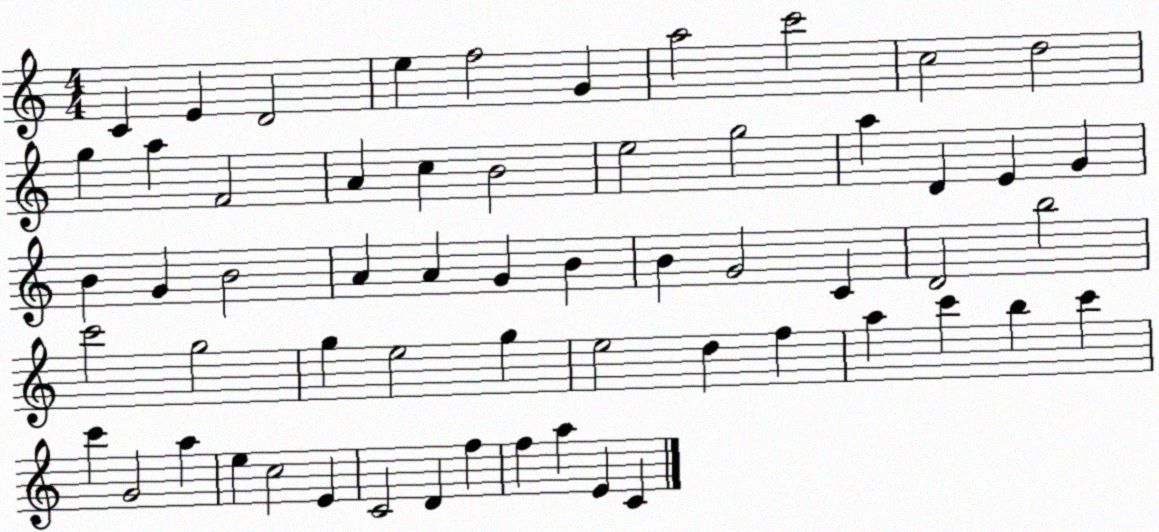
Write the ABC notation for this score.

X:1
T:
M:4/4
L:1/8
K:C
C2 E2 D4 | e2 f4 G2 | a4 c'4 | c4 d4 |
g2 a2 F4 | A2 c2 B4 | e4 g4 | a2 D2 E2 G2 |
B2 G2 B4 | A2 A2 G2 B2 | B2 G4 C2 | D4 b4 |
c'4 g4 | g2 e4 g2 | e4 d2 f2 | a2 c'2 b2 c'2 |
c'2 G4 a2 | e2 c4 E2 | C4 D2 f2 | f2 a2 E2 C2 |]